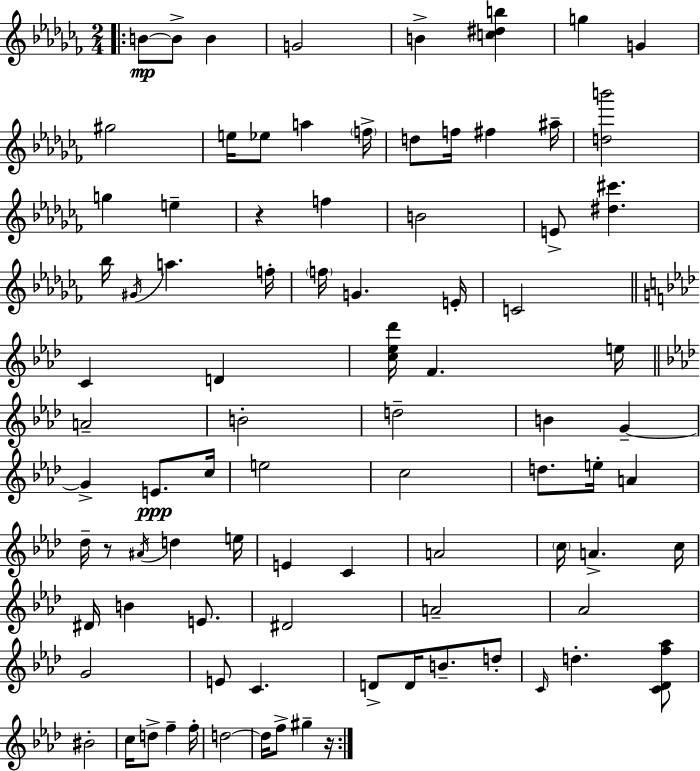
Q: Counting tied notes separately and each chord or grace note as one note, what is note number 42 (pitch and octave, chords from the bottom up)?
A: G4